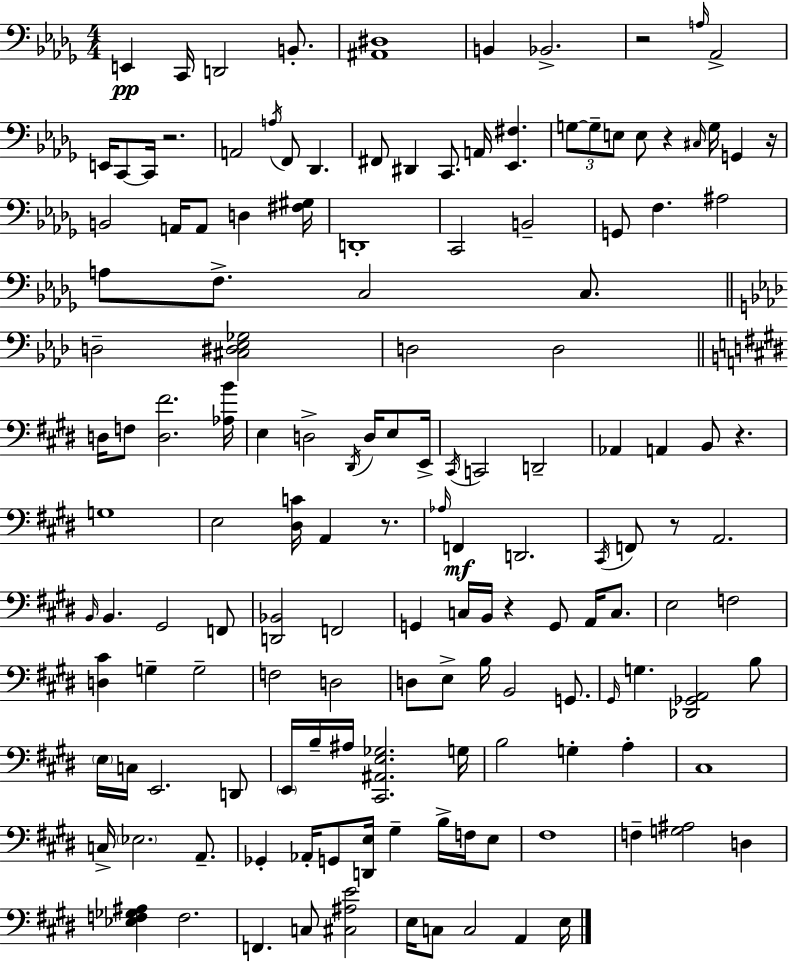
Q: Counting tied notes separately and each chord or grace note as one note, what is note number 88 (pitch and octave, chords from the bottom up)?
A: [D3,C#4]